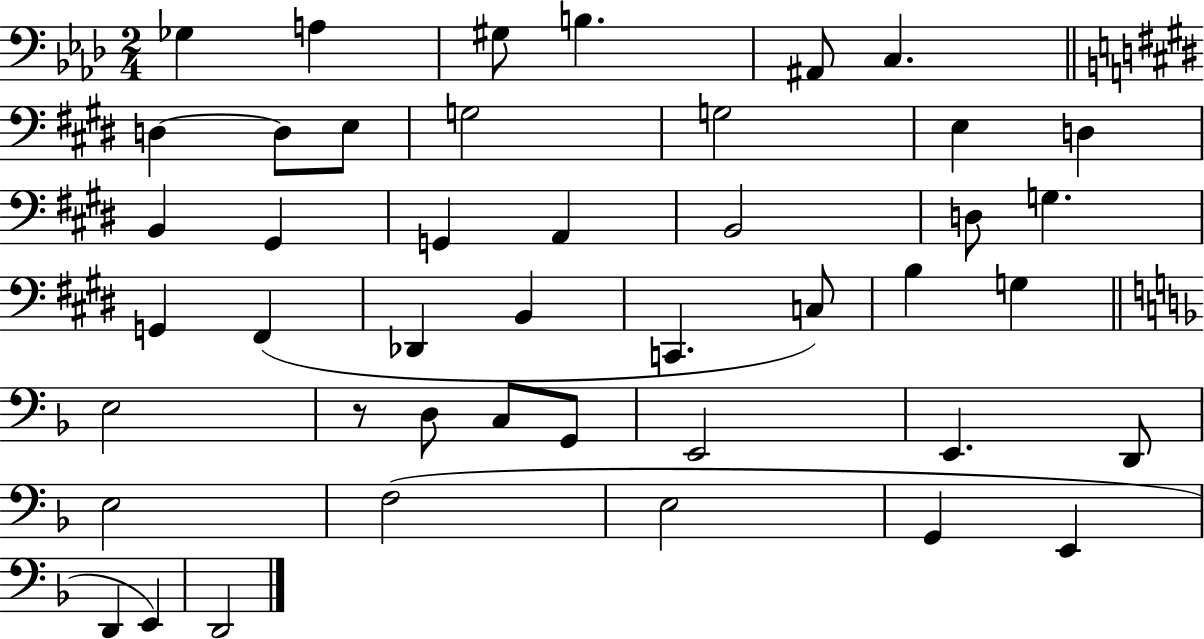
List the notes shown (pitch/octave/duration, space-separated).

Gb3/q A3/q G#3/e B3/q. A#2/e C3/q. D3/q D3/e E3/e G3/h G3/h E3/q D3/q B2/q G#2/q G2/q A2/q B2/h D3/e G3/q. G2/q F#2/q Db2/q B2/q C2/q. C3/e B3/q G3/q E3/h R/e D3/e C3/e G2/e E2/h E2/q. D2/e E3/h F3/h E3/h G2/q E2/q D2/q E2/q D2/h